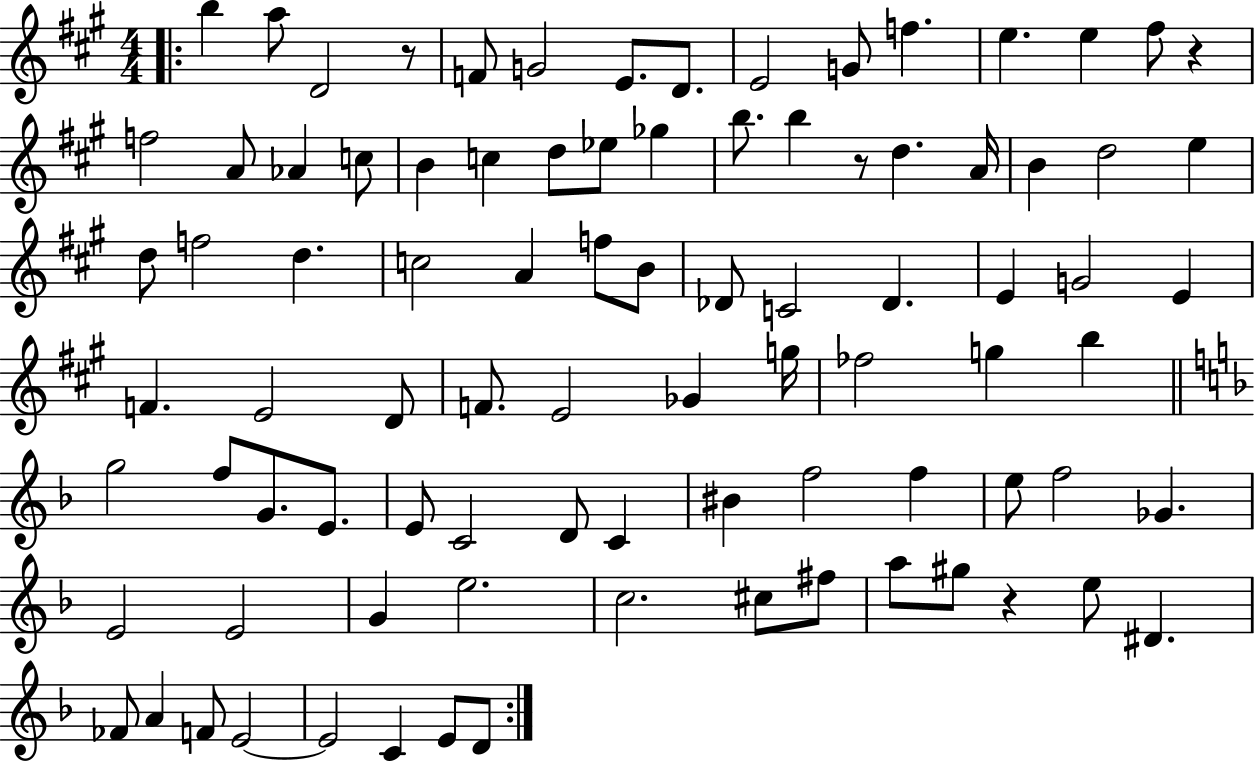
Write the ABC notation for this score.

X:1
T:
M:4/4
L:1/8
K:A
|: b2 a D4 z | =F =G4 E3/2 D3/2 | E4 =G =f3 | e3 e2 f z2 |
=f4 A _A2 =c | B2 =c2 d _e _g2 | b3/2 b2 z d3 A/2 | B2 d4 e2 |
d =f4 d3 | =c4 A2 =f B | _D =C4 _D3 | E2 =G4 E2 |
=F3 E4 D | =F3/2 E4 _G2 =g/2 | _f4 =g2 b2 ||
K:F
g4 f G3/2 E3/2 | E C4 D C2 | ^B2 f4 f2 | e f4 _G3 |
E4 E4 | G2 e6 | c6 ^c ^f | a ^g z2 e ^D3 |
_F A2 =F E4- | E4 C2 E D :|